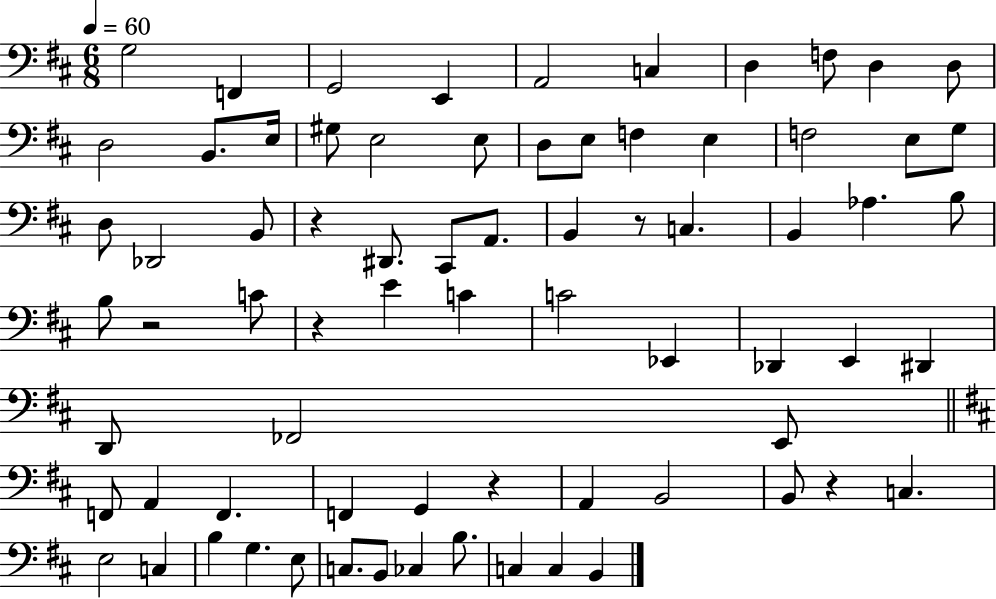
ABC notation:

X:1
T:
M:6/8
L:1/8
Q:1/4=60
K:D clef=bass
G,4 =F,,2 | G,,4 E,,2 | A,,4 =C,2 | D,2 =F, D,2 D, |
D,4 B,,3/2 E,/2 | ^G, E,4 E, | D, E, =F,2 E,2 | =F,4 E, G, |
D, _D,,4 B,, | z2 ^D,,3/2 C,, A,,3/2 | B,,2 z =C,3 | B,,2 _A,3 B, |
B, z4 =C | z2 E2 =C2 | =C4 _E,,2 | _D,,2 E,,2 ^D,,2 |
D,, _F,,4 E,, ||
K:D clef=bass
=F,, A,,2 =F,,3 | =F,,2 G,,2 z2 | A,,2 B,,4 | B,, z2 =C,3 |
E,4 =C,2 | B,2 G,3 E, | =C,3/2 B,, _C,2 B,3/2 | =C,2 =C,2 B,,2 |]